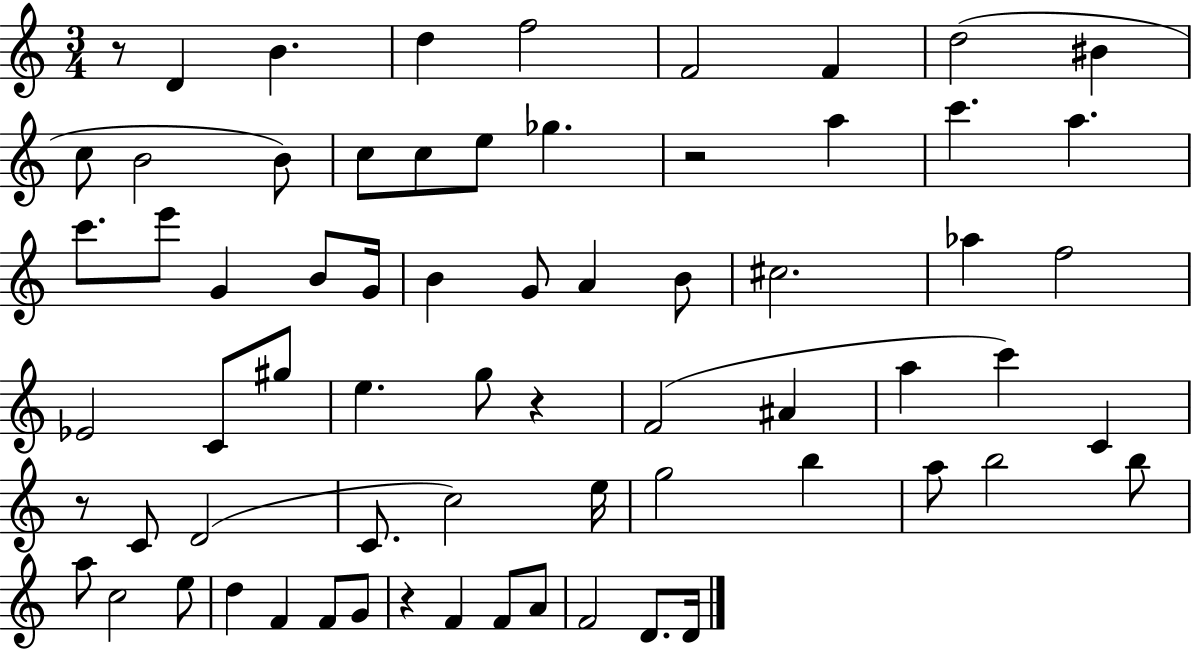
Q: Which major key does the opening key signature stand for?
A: C major